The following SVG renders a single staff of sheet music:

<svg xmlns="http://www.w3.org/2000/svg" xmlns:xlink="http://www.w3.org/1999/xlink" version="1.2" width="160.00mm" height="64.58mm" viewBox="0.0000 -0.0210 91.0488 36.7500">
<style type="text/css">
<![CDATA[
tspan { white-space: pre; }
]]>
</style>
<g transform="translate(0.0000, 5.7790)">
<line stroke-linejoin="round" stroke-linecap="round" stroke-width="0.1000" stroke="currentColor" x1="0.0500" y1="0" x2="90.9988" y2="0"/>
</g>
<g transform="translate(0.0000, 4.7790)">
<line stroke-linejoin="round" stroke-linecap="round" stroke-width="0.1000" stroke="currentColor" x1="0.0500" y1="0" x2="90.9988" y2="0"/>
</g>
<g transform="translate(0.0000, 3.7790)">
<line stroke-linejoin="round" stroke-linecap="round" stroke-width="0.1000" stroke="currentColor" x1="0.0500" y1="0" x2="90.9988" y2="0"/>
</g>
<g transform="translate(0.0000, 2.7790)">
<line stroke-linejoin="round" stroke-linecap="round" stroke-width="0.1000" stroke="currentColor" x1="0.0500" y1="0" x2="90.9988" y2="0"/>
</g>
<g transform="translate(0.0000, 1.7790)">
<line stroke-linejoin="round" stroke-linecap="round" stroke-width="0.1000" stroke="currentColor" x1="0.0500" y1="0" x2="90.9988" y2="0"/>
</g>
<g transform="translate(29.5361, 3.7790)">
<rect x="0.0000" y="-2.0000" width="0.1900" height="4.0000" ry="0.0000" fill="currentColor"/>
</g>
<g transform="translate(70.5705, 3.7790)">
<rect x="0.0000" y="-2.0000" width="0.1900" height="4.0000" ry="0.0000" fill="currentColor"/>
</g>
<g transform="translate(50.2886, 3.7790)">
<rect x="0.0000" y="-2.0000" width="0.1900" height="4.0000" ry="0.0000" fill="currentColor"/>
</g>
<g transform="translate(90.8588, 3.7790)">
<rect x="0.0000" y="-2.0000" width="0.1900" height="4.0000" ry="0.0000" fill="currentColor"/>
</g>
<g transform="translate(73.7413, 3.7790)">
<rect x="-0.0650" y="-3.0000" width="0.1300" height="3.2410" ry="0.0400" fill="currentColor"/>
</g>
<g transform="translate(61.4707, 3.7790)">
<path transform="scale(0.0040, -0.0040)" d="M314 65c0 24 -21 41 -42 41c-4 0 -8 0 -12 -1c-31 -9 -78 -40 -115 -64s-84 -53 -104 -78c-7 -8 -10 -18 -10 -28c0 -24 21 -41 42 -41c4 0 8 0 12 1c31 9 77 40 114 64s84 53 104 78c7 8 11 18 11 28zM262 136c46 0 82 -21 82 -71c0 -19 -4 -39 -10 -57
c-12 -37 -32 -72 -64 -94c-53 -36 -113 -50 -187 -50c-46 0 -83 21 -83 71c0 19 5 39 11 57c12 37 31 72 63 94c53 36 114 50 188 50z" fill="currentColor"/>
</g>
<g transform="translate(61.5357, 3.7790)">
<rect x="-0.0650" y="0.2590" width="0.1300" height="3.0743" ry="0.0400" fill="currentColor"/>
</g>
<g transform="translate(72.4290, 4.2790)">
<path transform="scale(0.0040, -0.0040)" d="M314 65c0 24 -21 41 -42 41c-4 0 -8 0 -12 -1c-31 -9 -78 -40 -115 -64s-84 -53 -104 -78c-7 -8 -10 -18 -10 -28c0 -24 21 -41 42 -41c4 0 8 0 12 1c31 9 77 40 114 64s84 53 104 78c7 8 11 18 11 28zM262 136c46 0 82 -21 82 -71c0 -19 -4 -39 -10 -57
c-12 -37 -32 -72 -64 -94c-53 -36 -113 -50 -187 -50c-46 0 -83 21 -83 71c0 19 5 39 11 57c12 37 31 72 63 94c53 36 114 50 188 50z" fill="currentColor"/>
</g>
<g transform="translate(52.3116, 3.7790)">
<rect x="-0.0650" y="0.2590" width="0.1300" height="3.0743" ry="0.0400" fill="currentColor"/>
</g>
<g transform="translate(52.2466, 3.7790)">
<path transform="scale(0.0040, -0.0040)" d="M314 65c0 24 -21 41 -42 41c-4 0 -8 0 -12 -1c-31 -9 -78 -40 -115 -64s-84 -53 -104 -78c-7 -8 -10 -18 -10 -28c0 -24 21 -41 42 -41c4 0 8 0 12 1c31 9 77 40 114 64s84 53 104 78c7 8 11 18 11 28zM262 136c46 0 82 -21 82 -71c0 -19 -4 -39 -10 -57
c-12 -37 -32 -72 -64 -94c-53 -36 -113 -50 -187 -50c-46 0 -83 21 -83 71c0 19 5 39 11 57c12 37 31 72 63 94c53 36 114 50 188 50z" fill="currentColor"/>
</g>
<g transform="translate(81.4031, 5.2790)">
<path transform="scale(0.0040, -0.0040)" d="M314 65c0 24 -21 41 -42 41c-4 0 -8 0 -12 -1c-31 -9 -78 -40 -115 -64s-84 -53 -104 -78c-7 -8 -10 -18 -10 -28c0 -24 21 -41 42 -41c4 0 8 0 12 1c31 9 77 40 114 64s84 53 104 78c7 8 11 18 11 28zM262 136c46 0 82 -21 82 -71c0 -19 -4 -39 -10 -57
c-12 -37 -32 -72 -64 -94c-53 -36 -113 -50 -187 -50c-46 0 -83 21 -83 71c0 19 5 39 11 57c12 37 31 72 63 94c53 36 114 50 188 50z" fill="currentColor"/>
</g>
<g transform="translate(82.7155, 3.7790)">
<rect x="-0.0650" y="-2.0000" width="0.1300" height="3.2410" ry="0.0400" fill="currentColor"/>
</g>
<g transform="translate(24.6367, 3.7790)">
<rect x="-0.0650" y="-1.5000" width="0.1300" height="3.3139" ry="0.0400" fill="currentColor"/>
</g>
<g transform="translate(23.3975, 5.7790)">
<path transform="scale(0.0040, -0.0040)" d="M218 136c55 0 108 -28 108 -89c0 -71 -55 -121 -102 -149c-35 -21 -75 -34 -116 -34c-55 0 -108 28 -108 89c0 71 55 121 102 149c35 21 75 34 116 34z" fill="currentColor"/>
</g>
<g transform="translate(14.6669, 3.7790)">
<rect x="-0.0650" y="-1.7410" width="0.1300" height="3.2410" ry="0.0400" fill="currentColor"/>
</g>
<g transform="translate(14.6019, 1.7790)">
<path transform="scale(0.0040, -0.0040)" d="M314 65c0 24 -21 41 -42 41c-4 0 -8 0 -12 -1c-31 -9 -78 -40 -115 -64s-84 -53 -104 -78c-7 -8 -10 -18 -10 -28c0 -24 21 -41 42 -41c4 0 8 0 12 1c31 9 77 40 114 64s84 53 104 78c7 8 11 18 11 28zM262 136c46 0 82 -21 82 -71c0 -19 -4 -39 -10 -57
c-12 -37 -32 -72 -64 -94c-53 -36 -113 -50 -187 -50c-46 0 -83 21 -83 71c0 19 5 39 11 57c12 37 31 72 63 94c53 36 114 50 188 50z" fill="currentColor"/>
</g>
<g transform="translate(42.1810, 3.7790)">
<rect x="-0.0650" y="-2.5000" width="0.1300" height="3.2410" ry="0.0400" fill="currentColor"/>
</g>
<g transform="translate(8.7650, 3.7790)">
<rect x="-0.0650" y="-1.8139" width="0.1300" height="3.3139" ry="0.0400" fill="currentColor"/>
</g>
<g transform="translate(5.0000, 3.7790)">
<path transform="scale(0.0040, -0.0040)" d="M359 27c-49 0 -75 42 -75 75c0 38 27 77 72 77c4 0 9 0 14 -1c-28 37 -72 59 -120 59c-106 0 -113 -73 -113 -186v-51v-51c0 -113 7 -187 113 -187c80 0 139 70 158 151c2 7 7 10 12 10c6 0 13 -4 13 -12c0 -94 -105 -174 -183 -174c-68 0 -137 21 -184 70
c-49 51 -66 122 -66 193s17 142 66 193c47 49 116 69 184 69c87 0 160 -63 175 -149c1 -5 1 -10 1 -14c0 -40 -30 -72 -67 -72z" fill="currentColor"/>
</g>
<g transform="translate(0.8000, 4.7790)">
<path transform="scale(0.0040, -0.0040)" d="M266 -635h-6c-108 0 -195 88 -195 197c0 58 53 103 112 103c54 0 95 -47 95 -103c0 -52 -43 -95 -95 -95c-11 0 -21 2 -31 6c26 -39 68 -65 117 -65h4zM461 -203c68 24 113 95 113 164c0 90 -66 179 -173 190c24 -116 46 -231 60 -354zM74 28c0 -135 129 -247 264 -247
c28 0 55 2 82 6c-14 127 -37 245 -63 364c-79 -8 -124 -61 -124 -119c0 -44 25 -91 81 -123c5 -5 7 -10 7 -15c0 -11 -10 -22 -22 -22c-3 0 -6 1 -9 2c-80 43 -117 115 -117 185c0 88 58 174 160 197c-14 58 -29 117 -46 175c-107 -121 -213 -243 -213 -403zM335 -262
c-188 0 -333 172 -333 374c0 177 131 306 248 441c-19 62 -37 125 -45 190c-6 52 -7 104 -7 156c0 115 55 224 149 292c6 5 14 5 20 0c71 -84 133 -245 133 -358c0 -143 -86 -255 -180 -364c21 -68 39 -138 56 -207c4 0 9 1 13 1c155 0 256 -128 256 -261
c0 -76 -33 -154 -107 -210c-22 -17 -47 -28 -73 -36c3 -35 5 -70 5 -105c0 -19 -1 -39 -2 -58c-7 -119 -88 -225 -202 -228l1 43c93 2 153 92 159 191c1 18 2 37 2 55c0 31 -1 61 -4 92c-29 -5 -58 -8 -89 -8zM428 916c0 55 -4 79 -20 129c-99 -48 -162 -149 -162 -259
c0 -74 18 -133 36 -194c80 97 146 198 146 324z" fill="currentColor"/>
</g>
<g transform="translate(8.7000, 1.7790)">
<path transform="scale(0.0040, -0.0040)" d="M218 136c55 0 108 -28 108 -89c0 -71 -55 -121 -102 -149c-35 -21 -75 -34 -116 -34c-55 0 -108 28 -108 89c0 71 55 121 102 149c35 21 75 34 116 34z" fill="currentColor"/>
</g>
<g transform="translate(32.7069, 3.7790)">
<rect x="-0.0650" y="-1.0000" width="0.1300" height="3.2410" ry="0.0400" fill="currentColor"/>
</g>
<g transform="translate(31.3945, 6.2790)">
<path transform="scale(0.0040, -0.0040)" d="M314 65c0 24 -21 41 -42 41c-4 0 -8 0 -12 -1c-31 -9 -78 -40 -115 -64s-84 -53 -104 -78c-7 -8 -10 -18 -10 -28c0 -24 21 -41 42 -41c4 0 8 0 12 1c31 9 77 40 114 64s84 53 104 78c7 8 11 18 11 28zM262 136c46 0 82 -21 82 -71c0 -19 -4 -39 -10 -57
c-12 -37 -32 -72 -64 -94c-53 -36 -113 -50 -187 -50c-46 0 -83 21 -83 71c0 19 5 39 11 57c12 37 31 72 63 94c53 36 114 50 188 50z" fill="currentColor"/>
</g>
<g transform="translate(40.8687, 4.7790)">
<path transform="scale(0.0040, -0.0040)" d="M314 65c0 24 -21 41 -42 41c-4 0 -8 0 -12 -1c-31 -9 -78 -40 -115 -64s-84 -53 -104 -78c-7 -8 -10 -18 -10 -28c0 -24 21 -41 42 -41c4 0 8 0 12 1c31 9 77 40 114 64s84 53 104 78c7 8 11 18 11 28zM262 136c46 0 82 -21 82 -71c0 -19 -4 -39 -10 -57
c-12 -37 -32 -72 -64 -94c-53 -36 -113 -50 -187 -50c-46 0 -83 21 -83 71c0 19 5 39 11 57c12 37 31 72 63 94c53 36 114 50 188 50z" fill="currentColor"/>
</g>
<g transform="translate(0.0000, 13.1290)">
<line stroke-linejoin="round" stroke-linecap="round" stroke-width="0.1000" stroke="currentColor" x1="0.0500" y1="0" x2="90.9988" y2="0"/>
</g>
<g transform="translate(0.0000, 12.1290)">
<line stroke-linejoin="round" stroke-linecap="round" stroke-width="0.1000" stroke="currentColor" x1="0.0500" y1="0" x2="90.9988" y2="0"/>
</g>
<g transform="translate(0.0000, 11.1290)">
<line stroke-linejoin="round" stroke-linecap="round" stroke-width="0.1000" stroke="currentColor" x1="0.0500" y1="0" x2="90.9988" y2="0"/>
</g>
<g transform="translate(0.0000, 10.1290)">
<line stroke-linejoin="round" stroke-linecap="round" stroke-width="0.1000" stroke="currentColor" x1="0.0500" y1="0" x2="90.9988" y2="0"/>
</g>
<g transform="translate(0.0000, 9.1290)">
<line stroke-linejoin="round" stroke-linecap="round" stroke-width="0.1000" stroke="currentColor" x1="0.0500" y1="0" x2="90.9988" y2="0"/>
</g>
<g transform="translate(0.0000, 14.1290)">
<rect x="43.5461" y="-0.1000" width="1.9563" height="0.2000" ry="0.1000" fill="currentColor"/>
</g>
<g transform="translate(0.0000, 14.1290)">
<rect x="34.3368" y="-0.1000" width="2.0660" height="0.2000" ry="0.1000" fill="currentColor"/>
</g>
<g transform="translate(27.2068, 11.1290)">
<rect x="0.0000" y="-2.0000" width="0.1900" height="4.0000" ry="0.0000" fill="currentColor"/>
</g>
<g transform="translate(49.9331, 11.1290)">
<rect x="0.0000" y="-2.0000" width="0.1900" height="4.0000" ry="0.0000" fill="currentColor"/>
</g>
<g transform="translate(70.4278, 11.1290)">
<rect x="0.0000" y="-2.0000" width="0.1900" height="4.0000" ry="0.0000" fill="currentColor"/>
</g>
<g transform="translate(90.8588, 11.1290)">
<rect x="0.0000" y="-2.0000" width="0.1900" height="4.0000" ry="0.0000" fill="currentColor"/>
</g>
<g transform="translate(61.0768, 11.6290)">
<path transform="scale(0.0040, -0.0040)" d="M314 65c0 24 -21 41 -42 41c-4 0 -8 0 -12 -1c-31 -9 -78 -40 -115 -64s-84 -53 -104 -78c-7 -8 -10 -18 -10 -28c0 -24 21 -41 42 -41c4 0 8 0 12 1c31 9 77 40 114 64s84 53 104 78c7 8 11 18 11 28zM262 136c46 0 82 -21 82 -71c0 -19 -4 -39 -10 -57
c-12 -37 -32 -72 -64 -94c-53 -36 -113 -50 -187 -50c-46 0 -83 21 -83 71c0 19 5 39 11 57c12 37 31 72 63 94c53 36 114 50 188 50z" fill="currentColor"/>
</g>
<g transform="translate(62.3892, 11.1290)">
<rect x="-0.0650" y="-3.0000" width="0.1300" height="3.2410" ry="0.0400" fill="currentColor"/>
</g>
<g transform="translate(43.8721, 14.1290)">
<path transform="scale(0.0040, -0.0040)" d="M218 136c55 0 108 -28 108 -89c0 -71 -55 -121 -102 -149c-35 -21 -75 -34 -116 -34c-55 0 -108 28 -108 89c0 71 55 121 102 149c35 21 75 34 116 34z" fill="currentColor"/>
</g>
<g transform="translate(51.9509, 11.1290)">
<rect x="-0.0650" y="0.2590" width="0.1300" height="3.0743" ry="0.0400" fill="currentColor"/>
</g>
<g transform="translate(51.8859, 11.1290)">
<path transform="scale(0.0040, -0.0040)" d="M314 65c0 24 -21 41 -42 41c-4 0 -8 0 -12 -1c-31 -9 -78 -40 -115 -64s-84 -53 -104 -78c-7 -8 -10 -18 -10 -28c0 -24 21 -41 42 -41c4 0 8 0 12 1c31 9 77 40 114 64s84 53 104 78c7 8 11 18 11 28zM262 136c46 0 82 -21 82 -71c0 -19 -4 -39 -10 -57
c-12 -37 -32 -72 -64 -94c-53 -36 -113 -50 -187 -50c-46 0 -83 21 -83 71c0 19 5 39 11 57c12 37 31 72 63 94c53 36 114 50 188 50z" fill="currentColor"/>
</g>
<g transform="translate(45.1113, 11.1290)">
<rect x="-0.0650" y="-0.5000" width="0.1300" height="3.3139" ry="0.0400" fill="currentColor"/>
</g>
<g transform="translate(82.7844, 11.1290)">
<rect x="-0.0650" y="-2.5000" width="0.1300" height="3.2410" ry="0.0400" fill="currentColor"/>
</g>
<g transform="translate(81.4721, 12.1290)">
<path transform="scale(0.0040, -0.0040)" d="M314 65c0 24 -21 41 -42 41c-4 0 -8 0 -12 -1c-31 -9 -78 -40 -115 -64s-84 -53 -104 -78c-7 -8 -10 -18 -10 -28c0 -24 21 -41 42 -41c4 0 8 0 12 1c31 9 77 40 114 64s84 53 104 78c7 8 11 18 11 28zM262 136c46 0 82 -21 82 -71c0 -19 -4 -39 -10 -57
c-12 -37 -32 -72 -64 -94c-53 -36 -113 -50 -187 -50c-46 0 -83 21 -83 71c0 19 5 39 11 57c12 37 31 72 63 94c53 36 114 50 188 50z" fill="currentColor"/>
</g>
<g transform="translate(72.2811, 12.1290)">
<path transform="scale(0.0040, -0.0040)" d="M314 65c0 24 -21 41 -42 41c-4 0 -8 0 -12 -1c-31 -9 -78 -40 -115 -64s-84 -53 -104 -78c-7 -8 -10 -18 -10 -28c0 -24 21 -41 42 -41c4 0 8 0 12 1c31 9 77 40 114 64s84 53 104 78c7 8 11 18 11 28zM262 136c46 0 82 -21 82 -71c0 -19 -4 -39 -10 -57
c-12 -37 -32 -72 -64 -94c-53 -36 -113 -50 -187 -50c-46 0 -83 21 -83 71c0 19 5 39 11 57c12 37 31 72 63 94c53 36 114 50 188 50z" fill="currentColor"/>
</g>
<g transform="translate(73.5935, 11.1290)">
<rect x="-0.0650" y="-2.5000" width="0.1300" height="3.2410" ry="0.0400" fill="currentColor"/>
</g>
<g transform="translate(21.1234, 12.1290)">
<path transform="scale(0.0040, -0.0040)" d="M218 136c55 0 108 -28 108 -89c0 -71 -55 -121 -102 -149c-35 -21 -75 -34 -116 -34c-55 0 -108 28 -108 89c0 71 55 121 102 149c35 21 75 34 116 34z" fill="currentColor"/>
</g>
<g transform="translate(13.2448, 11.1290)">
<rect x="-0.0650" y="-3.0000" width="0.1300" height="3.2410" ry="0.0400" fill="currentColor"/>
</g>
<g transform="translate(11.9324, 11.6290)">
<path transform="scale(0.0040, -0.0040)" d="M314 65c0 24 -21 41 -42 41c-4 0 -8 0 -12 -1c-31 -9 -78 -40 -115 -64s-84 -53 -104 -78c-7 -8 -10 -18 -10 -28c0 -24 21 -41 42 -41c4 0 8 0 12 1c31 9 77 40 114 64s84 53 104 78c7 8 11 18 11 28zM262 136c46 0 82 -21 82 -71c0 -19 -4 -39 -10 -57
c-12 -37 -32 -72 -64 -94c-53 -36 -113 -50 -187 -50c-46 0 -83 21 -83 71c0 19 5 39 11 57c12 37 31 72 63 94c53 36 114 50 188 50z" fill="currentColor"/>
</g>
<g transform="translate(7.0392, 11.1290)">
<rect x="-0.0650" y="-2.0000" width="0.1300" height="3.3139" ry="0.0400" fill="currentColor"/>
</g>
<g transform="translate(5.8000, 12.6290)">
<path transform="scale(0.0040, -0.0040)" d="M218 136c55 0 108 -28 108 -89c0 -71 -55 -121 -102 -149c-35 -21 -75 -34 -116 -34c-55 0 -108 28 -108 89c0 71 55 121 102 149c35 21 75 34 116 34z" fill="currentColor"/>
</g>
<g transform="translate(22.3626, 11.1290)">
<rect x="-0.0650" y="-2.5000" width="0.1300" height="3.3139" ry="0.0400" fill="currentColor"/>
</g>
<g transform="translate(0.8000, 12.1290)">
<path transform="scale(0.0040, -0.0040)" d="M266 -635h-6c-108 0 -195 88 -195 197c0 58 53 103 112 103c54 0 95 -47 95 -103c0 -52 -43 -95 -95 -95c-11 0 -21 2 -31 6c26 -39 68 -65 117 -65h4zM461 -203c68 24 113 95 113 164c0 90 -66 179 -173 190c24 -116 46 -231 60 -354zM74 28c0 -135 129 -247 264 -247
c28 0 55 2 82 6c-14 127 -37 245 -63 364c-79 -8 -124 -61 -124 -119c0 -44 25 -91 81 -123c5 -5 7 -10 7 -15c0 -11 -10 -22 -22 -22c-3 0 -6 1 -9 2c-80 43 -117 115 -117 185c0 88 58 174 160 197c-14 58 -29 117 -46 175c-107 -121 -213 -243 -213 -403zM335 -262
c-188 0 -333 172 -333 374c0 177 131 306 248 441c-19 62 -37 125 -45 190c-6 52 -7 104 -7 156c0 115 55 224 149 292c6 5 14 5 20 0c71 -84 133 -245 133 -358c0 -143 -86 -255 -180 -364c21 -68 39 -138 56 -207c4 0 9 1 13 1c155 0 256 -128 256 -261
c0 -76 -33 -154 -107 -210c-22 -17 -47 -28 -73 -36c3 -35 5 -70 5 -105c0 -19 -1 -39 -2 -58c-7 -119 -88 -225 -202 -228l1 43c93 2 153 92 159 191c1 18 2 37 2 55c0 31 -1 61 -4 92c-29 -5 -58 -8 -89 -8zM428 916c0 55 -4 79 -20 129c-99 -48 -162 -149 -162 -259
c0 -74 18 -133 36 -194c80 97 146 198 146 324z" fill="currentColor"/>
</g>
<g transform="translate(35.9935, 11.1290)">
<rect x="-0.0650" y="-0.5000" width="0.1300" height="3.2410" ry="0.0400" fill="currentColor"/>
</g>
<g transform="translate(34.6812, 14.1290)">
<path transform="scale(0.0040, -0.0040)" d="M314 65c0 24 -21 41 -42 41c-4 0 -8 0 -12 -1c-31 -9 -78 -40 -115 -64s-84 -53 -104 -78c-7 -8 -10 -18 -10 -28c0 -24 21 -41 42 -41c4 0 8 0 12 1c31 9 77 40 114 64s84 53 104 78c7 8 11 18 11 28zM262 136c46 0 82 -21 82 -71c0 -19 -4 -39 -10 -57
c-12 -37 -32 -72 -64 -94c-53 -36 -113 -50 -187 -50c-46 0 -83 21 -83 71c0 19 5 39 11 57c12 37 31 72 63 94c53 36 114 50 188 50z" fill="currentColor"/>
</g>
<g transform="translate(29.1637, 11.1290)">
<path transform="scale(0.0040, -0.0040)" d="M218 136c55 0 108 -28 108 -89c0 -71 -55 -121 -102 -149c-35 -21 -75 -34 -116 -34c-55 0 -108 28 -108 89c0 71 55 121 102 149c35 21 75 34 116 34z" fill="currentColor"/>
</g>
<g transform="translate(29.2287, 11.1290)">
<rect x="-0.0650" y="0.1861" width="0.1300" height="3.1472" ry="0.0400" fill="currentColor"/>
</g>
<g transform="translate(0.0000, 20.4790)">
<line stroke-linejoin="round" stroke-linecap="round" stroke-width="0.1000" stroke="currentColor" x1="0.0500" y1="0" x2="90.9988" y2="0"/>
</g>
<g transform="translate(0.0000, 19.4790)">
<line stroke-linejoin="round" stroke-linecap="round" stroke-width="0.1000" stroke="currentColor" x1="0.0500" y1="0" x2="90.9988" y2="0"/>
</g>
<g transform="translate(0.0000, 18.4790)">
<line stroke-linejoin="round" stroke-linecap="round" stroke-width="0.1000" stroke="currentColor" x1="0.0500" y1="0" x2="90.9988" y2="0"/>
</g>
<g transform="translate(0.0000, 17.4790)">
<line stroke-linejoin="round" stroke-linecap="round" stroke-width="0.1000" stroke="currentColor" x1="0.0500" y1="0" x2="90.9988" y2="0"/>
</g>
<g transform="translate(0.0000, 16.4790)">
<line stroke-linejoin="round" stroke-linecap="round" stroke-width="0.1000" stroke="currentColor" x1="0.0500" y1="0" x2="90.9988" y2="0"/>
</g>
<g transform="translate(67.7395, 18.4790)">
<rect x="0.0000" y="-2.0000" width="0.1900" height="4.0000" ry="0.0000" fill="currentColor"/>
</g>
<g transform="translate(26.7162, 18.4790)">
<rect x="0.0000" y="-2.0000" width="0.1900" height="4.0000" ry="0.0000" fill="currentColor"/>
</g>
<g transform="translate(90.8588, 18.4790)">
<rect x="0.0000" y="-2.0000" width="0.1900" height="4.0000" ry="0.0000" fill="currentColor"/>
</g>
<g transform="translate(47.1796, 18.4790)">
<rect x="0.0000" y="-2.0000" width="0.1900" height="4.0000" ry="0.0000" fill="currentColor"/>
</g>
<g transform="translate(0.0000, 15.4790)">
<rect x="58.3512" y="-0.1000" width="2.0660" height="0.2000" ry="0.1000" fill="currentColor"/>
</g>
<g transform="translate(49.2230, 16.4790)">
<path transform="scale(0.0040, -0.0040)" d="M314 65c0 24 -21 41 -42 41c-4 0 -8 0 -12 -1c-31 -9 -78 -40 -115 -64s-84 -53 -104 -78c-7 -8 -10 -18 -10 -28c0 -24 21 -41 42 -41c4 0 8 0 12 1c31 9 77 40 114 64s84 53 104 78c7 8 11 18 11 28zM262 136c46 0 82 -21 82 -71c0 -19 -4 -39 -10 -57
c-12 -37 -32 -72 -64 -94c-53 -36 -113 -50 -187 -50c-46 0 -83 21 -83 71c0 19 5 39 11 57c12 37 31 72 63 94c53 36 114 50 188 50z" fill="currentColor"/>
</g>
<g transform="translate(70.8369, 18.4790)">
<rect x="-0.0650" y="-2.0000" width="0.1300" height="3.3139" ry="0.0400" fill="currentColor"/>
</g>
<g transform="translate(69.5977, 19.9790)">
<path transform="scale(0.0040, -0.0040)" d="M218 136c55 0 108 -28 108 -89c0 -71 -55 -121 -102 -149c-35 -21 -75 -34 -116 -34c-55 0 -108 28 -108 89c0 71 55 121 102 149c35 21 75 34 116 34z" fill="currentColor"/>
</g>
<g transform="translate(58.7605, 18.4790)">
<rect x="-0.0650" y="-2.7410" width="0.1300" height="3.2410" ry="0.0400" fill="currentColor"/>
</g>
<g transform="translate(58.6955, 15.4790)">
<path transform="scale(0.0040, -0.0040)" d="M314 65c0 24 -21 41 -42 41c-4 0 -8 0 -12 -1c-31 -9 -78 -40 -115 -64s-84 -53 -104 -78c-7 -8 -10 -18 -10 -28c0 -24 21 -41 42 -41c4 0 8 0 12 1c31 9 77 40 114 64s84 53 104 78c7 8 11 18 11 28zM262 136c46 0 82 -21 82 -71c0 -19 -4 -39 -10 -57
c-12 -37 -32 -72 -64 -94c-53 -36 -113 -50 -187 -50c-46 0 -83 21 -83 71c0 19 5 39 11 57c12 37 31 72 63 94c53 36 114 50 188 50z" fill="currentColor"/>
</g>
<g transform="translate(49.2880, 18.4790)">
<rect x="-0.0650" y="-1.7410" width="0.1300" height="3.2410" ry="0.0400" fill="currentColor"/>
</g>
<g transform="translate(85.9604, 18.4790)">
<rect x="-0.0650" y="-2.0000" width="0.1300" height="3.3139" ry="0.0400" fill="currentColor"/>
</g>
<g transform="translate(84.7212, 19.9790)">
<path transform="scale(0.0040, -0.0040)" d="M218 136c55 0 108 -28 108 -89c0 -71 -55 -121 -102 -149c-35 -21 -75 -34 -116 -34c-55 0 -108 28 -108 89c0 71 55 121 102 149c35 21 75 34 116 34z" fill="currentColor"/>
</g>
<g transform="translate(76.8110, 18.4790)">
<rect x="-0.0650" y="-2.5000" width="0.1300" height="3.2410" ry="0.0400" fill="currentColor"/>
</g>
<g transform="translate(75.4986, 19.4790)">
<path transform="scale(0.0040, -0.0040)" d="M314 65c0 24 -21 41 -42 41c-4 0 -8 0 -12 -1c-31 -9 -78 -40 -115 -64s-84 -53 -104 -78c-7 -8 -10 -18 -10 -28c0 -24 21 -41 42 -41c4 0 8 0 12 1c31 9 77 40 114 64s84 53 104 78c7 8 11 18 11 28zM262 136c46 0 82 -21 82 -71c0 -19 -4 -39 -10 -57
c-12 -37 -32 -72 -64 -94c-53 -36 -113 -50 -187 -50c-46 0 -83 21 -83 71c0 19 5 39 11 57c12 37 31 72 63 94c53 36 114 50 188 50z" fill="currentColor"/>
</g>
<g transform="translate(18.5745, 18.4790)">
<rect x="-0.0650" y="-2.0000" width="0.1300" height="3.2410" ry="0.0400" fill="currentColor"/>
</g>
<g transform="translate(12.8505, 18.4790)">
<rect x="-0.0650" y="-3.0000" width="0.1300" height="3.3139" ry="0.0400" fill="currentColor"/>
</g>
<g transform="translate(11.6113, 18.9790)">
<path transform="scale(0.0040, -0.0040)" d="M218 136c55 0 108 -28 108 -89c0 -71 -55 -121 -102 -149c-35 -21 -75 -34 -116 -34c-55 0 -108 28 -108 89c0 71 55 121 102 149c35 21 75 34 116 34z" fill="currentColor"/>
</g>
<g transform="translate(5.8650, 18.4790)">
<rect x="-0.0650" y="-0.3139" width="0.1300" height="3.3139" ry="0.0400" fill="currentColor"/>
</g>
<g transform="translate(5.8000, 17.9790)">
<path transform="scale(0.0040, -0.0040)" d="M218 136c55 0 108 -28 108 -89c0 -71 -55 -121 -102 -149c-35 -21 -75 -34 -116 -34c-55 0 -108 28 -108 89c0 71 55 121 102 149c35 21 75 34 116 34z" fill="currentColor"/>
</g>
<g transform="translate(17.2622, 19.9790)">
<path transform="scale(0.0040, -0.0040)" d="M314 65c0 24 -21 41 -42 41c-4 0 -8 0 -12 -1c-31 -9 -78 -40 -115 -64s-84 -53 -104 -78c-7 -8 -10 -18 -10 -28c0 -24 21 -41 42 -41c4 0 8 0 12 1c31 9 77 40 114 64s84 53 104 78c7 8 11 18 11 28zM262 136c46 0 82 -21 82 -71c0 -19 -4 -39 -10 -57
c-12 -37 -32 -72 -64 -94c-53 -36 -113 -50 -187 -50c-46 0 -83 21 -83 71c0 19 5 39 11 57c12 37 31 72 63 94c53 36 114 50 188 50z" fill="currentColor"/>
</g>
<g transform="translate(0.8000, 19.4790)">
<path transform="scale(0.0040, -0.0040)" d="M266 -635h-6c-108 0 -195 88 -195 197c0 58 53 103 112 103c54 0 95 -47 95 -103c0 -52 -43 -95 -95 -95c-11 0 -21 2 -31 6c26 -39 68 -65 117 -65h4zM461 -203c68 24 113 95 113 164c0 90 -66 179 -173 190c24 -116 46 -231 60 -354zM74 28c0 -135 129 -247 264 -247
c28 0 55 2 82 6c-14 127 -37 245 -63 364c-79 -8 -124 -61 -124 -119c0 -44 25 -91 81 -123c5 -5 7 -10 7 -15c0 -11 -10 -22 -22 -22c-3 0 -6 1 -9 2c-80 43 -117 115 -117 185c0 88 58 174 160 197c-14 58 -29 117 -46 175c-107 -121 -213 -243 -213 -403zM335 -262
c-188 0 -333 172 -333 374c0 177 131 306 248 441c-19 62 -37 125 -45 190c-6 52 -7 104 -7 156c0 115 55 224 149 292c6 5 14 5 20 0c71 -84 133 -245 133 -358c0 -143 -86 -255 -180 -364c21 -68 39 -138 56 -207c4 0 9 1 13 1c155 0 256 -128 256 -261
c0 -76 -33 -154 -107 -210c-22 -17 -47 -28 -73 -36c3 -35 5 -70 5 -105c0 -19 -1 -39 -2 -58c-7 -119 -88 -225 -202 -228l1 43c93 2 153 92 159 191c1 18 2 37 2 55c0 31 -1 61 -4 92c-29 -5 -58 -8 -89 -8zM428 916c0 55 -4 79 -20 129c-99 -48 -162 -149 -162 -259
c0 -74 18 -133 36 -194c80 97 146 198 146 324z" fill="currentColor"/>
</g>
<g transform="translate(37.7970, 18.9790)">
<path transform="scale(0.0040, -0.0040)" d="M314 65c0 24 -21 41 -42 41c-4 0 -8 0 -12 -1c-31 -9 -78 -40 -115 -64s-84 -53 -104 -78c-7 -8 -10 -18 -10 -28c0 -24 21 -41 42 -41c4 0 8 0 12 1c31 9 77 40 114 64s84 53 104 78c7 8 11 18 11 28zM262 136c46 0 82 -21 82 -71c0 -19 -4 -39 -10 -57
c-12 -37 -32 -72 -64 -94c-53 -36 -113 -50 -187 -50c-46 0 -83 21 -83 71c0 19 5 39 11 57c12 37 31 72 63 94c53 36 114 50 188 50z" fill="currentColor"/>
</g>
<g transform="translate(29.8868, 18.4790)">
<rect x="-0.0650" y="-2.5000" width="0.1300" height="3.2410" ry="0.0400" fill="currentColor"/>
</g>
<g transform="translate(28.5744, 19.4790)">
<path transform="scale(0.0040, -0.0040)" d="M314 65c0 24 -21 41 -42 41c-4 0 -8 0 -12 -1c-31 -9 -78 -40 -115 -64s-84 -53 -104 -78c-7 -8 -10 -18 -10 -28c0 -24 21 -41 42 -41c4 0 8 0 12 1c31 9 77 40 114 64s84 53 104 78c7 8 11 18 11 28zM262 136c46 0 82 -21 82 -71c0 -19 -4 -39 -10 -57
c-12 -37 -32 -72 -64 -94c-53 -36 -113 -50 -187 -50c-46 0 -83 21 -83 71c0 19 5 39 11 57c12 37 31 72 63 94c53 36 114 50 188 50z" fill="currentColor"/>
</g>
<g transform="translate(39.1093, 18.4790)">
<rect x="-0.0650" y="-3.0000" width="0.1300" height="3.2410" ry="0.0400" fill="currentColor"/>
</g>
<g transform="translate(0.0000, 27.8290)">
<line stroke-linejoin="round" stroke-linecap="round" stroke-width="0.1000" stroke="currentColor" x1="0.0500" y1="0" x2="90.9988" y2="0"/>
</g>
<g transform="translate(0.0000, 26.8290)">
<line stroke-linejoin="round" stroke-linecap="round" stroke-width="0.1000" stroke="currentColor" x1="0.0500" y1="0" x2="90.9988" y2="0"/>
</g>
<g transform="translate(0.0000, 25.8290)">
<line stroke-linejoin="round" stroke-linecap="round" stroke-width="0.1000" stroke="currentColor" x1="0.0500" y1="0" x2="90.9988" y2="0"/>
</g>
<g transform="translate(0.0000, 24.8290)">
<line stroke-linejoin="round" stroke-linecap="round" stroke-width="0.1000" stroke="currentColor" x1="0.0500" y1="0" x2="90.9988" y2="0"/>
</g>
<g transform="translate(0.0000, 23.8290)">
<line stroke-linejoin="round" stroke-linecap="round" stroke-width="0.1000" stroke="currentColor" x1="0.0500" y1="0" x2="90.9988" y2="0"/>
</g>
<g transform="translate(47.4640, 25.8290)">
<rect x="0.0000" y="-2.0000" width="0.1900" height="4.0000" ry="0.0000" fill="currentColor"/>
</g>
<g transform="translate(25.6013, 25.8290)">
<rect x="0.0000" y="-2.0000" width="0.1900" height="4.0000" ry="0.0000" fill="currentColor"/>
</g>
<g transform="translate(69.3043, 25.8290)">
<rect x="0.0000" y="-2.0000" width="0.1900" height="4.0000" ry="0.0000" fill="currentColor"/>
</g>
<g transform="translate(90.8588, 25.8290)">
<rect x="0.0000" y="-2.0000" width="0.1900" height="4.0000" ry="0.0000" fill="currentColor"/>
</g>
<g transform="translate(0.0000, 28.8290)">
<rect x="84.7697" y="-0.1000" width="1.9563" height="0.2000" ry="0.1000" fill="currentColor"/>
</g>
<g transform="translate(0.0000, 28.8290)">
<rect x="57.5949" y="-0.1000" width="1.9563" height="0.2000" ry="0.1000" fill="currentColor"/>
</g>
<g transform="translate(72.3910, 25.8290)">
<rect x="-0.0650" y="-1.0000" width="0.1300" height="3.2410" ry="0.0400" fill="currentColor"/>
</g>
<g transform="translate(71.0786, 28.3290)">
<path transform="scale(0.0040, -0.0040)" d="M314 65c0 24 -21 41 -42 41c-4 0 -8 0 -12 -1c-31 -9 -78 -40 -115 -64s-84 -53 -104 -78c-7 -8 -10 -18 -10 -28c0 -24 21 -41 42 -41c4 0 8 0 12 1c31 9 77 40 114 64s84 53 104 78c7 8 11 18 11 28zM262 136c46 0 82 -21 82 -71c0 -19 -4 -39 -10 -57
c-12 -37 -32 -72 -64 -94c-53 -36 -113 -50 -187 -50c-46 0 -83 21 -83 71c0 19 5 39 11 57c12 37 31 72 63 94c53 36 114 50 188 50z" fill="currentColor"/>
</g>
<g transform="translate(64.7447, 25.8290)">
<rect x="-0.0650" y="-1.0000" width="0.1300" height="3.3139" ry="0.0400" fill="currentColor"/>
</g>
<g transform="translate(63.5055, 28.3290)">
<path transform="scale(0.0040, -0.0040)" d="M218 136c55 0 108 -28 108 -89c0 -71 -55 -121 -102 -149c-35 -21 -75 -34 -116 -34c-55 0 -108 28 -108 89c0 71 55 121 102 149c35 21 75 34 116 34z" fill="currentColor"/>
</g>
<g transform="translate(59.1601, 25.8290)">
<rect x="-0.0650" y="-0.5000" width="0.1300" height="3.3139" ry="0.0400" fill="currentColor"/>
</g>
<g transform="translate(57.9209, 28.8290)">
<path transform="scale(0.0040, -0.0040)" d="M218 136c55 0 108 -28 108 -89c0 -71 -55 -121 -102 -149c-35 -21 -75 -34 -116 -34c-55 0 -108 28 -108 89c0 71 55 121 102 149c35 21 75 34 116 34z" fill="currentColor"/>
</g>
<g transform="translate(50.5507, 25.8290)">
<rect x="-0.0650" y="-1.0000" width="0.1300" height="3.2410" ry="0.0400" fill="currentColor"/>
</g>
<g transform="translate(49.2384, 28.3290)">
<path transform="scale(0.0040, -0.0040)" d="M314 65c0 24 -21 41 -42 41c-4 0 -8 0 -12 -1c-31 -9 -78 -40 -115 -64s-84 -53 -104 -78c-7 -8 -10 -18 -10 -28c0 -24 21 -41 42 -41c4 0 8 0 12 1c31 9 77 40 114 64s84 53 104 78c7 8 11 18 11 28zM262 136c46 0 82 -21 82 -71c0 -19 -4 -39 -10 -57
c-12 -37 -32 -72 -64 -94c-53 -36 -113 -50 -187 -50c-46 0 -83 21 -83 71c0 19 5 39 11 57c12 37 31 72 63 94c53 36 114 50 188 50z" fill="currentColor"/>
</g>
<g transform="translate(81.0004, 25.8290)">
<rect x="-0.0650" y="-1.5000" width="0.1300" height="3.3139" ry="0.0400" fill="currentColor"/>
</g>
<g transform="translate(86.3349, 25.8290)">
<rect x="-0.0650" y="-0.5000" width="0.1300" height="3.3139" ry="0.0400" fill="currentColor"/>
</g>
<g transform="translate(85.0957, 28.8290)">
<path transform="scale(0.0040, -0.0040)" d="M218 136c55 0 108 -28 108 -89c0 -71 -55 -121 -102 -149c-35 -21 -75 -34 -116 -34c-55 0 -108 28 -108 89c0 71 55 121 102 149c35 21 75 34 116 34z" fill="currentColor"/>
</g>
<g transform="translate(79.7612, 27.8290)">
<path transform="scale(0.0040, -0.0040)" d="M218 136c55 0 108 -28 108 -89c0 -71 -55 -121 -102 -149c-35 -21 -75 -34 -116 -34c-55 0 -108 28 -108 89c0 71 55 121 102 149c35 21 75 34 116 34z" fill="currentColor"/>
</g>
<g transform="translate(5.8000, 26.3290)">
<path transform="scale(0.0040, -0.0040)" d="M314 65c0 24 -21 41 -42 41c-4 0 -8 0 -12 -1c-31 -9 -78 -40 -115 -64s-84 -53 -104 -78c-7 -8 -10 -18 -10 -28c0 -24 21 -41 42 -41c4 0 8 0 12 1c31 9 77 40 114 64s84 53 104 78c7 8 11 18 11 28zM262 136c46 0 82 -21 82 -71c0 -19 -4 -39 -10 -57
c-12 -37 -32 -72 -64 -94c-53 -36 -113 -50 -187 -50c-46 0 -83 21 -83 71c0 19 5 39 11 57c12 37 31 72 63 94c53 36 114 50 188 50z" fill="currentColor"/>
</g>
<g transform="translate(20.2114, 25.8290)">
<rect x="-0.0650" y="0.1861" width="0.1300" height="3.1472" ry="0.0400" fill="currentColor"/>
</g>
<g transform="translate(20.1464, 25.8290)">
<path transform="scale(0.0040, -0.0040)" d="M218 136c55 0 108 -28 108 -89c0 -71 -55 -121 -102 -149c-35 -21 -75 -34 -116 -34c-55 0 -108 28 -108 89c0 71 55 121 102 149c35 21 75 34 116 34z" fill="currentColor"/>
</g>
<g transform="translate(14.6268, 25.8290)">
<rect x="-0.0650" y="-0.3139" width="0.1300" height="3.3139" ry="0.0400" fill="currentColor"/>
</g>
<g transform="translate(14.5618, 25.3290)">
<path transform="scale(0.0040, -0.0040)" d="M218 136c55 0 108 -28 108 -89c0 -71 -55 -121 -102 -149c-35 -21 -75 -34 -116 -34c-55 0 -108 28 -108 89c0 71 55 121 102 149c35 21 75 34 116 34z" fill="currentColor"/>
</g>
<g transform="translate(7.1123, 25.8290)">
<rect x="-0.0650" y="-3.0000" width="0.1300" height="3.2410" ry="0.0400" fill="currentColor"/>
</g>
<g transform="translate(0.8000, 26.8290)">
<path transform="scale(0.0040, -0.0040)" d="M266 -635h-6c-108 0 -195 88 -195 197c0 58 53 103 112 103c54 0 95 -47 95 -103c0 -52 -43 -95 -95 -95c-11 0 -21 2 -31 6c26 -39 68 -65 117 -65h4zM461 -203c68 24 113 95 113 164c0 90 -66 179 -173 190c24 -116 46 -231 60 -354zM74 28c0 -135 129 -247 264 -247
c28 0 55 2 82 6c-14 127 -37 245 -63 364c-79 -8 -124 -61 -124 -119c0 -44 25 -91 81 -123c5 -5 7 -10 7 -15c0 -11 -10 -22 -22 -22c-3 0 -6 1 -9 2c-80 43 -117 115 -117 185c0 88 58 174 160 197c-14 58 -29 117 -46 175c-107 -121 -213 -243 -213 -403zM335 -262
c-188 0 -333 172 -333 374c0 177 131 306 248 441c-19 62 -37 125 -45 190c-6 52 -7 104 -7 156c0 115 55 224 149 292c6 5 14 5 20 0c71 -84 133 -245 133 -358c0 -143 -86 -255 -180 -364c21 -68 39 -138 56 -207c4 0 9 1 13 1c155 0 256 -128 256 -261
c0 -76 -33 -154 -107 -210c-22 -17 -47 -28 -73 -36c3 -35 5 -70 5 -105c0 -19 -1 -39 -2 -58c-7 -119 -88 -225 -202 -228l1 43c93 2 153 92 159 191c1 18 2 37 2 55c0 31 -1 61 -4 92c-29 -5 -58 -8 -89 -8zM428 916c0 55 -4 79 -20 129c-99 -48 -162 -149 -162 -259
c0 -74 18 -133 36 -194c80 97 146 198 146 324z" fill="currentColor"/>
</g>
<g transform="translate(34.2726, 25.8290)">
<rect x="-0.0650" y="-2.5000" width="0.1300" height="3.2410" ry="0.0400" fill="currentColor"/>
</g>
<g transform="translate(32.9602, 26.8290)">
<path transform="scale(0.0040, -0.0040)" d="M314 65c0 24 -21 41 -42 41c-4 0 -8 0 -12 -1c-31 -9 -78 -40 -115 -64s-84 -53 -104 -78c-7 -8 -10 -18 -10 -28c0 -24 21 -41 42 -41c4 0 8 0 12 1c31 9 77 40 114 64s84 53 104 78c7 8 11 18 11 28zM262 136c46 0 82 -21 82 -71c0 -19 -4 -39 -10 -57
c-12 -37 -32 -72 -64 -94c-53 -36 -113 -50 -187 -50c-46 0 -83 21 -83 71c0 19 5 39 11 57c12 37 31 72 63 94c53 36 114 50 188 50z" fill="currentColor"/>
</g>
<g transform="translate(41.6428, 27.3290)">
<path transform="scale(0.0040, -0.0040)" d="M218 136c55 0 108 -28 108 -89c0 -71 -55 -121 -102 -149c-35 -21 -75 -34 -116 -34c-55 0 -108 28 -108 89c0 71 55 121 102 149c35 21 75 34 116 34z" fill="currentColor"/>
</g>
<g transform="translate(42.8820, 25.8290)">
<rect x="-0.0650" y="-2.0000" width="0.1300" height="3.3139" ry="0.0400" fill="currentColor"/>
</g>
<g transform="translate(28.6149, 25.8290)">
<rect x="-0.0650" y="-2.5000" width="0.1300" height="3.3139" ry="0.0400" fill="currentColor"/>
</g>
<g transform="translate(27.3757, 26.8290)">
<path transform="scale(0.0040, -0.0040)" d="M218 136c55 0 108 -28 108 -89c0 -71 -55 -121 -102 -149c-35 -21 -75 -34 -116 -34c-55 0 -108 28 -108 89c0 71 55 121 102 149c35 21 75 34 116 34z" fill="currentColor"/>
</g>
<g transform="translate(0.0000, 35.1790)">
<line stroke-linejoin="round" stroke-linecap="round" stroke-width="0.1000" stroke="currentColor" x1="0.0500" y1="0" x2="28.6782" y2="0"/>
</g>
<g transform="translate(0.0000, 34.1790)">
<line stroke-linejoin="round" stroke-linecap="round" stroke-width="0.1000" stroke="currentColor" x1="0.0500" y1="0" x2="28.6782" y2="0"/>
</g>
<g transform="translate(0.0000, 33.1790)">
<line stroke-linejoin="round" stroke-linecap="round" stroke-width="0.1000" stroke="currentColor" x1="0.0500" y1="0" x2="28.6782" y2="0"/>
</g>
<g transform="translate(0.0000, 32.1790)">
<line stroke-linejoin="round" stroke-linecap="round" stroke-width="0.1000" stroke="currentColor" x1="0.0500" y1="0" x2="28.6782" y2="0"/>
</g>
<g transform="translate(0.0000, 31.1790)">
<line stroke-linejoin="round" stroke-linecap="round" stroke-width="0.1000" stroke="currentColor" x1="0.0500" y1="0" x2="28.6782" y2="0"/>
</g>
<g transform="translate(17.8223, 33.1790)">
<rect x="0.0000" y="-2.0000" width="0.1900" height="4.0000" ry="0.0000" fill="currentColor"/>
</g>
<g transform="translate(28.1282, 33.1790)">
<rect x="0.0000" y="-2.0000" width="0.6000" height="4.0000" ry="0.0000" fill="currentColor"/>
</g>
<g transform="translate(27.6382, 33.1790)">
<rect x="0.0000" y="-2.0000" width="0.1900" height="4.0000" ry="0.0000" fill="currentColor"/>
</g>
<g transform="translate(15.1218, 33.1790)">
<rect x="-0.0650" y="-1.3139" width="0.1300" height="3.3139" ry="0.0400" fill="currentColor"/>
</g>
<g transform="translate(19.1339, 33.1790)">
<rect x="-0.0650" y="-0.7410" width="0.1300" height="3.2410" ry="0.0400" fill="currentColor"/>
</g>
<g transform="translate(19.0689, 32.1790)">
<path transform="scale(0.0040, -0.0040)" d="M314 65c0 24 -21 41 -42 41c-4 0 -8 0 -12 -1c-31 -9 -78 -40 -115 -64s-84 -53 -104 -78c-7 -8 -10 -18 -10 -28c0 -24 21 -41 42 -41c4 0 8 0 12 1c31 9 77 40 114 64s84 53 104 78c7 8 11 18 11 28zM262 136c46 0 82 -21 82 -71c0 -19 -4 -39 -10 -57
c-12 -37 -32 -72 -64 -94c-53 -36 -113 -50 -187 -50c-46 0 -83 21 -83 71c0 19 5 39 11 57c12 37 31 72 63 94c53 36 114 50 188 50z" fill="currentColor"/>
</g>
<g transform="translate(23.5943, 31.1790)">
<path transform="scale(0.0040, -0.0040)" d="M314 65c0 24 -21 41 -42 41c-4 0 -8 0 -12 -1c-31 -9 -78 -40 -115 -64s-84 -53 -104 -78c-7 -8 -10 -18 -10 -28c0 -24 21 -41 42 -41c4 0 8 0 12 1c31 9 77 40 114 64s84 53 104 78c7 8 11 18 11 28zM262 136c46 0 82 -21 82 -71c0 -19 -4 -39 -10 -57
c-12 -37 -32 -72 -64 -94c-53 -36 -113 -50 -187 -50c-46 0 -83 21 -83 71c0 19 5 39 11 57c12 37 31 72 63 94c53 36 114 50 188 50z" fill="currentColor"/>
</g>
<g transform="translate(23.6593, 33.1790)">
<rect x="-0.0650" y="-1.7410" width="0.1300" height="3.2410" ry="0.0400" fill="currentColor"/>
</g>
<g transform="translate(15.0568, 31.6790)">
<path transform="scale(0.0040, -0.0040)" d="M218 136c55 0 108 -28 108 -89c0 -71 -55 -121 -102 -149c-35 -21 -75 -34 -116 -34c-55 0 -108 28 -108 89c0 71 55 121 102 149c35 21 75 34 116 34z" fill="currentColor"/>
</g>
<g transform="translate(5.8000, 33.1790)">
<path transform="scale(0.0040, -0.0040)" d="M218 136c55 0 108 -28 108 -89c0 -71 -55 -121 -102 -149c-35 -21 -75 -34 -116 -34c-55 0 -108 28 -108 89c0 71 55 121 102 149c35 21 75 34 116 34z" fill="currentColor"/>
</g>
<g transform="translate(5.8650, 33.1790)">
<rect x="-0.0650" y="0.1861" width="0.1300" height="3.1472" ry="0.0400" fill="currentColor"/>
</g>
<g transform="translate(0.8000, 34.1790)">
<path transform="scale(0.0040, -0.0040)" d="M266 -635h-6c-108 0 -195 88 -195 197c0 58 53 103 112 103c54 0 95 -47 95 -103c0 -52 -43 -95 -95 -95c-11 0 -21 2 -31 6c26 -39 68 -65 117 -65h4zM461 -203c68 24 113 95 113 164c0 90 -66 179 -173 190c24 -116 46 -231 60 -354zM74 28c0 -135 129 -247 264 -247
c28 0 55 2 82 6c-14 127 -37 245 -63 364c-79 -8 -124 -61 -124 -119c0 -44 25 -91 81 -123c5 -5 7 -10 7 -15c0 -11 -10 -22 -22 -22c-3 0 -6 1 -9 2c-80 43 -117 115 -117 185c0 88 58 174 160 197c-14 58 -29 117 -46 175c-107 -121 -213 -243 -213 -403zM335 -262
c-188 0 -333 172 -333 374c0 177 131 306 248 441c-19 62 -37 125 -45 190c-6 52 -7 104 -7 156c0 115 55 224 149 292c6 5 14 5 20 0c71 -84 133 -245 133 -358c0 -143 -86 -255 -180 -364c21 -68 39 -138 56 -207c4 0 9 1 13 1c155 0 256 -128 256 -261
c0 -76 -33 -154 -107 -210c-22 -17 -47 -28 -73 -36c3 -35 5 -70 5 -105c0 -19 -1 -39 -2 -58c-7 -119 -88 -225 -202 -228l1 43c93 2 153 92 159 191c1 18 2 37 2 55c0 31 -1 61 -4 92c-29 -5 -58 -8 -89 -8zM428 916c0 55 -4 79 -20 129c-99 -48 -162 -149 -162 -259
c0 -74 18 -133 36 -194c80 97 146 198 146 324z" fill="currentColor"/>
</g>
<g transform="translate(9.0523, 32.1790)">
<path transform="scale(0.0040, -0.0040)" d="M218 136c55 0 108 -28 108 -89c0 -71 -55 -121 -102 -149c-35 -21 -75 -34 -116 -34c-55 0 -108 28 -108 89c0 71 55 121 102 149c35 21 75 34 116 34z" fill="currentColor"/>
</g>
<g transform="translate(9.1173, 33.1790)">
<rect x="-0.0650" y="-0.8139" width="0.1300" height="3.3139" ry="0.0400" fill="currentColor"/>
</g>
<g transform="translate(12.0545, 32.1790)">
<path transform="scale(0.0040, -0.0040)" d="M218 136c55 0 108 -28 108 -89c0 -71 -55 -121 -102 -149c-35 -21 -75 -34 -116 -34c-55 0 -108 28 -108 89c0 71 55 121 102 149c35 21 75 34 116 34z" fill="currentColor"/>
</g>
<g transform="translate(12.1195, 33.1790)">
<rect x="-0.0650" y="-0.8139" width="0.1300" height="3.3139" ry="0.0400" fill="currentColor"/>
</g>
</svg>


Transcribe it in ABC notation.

X:1
T:
M:C
L:1/8
K:C
f2 f4 E2 | D4 G4 | B4 B4 | A4 F4 |
F2 A4 G2 | B2 C4 C2 | B4 A4 | G4 G4 |
c2 A2 F4 | G4 A4 | f4 a4 | F2 G4 F2 |
A4 c2 B2 | G2 G4 F2 | D4 C2 D2 | D4 E2 C2 |
B2 d2 d2 e2 | d4 f4 |]